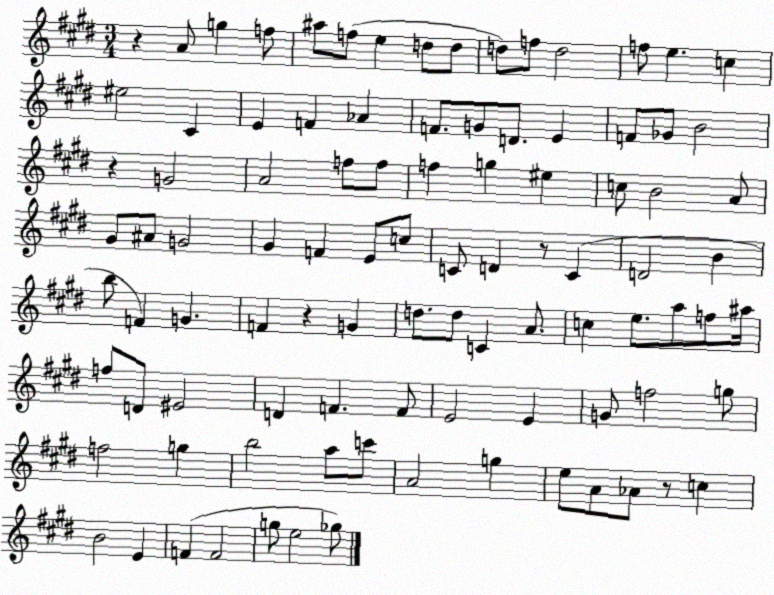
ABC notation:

X:1
T:
M:3/4
L:1/8
K:E
z2 A =g2 =f | ^a (=f e2 =d =d | =d) =f =d4 | =f e3 =c2 |
^e4 C2 | E2 =F2 _A2 | =F3/2 =G =D3/2 E2 | =F _G B4 |
z2 =G4 | A4 =f =f | =f2 =g2 ^e2 | =c B4 A |
G ^A =G4 | G2 =F2 E =c | =C =D2 z (=C2 | =D4 B2 |
b =F2) =G3 | =F2 z2 =G2 | =d3/2 =d =C2 A3/2 | =c2 e3/2 a =f ^a/2 |
=f =D ^E4 | =D2 =F3 =F | E4 E2 | =G =f4 =g |
=f4 =g2 | b4 a =c' | A4 =g2 | e A _A z =c2 |
B4 E2 | (=F2 =F4 | =g e4 _g) |]